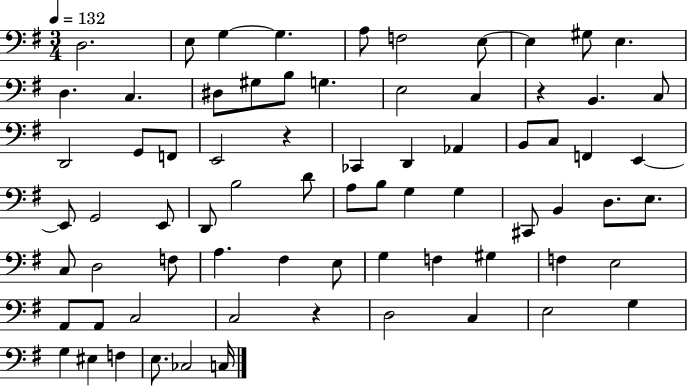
X:1
T:
M:3/4
L:1/8
Q:1/4=132
K:G clef=bass
D,6 | E, G,2- G,3 | A, =F,4 E,- | E,2 ^G, E,3 |
D,3 C,3 | ^D, ^G, B, =G,3 | E,4 C,2 | z2 B,,3 C, |
D,,4 G,, =F,, | E,,4 z2 | _C,,2 D,,2 _A,,2 | B,, C, =F,,2 E,,2- |
E,, G,,4 E,, | D,, B,4 D | A, B, G,2 G,2 | ^C,, B,,2 D,3/2 E,3/2 |
C, D,4 =F, | A,3 F,2 E, | G,2 =F,2 ^G,2 | =F,2 E,4 |
A,, A,, C,4 | C,4 z2 | D,4 C,2 | E,4 G,2 |
G,2 ^E,2 =F,2 | E,3/2 _C,4 =C,/2 |]